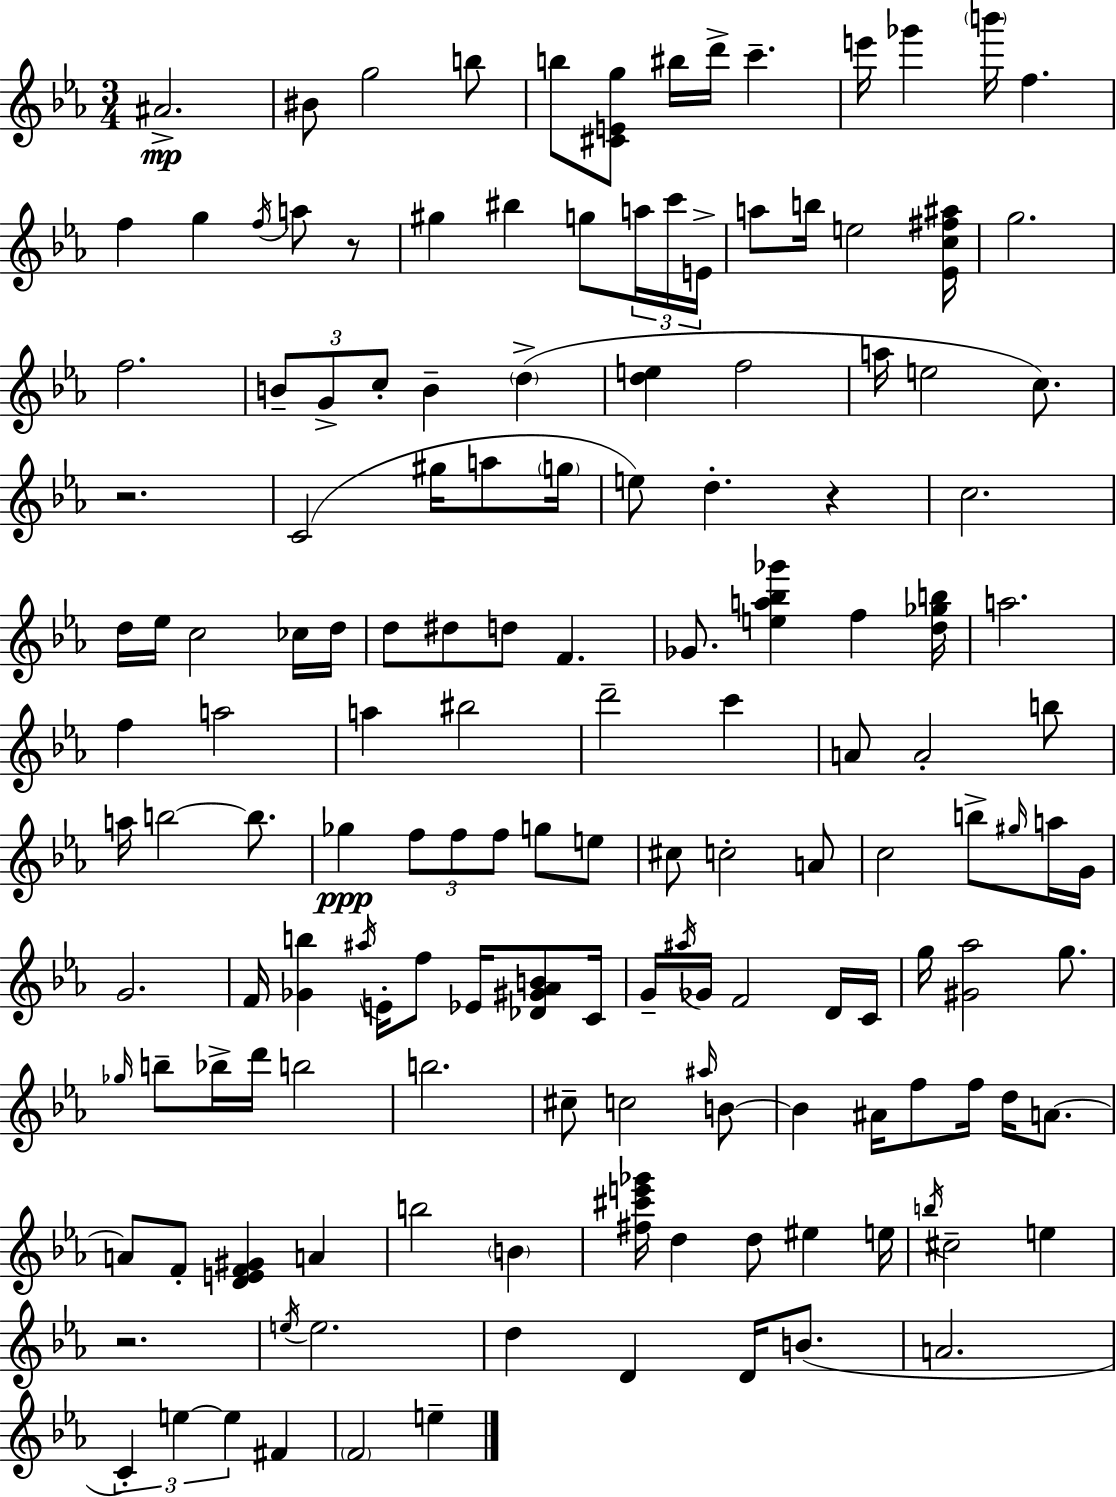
X:1
T:
M:3/4
L:1/8
K:Cm
!mp!!accent!^A6 | ^B g4 =b | =b [^C=Eg] ^b/2 !accent!d'/2 !tenuto!=c'3 | =e'/2 _g'2 =b'/2 f3 |
f2 g2 {/f/2} =a z | ^g2 ^b2 =g (3=a/2 c'/2 !accent!=E/2 | =a =b/2 =e4 [_Ec^f^a]/2 | g6 |
f6 | (3!tenuto!=B !accent!G .c !tenuto!=B2 (!accent!d2 | [d=e]2 f4 | =a/2 =e4 c3/2) |
z6 | (C4 ^g/2 =a =g/2 | =e) .d3 z2 | c6 |
d/2 e/2 c4 _c/2 d/2 | d ^d =d F3 | _G3/2 [=e=ab_g']2 f2 [d_g=b]/2 | =a6 |
f2 =a4 | =a2 ^b4 | !tenuto!d'4 c'2 | =A .=A4 =b |
=a/2 =b4- =b3/2 | !ppp!_g2 (3f f f =g =e | ^c .=c4 =A | c4 !accent!=b {^g/2} =a/2 =G/2 |
G6 | F/2 [_G=b]2 {/^a/2} .=E/2 f _E/2 [_D^G_A=B] C/2 | !tenuto!G/2 {/^a/2} _G/2 F4 D/2 C/2 | g/2 [^Ga]4 =g3/2 |
{_g/2} !tenuto!=b !accent!_b/2 d'/2 =b4 | =b6 | !tenuto!^c =c4 {^a/2} =B- | =B2 ^A/2 f f/2 d/2 =A3/2- |
=A .F [D=EF^G]2 =A2 | =b4 =B2 | [^f^c'=e'_g']/2 d2 d ^e2 =e/2 | {/=b/2} !tenuto!^c4 =e2 |
z6 | {/=e/2} =e6 | d2 D2 D/2 (=B3/2 | =A6 |
(3.C2) =e2- =e2 ^F2 | F4 !tenuto!=e2 |]